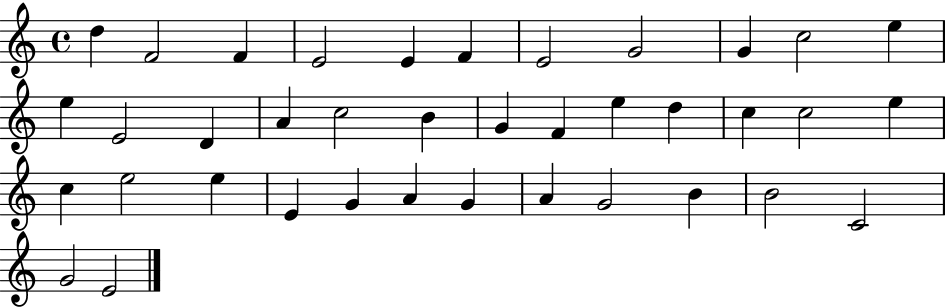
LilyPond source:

{
  \clef treble
  \time 4/4
  \defaultTimeSignature
  \key c \major
  d''4 f'2 f'4 | e'2 e'4 f'4 | e'2 g'2 | g'4 c''2 e''4 | \break e''4 e'2 d'4 | a'4 c''2 b'4 | g'4 f'4 e''4 d''4 | c''4 c''2 e''4 | \break c''4 e''2 e''4 | e'4 g'4 a'4 g'4 | a'4 g'2 b'4 | b'2 c'2 | \break g'2 e'2 | \bar "|."
}